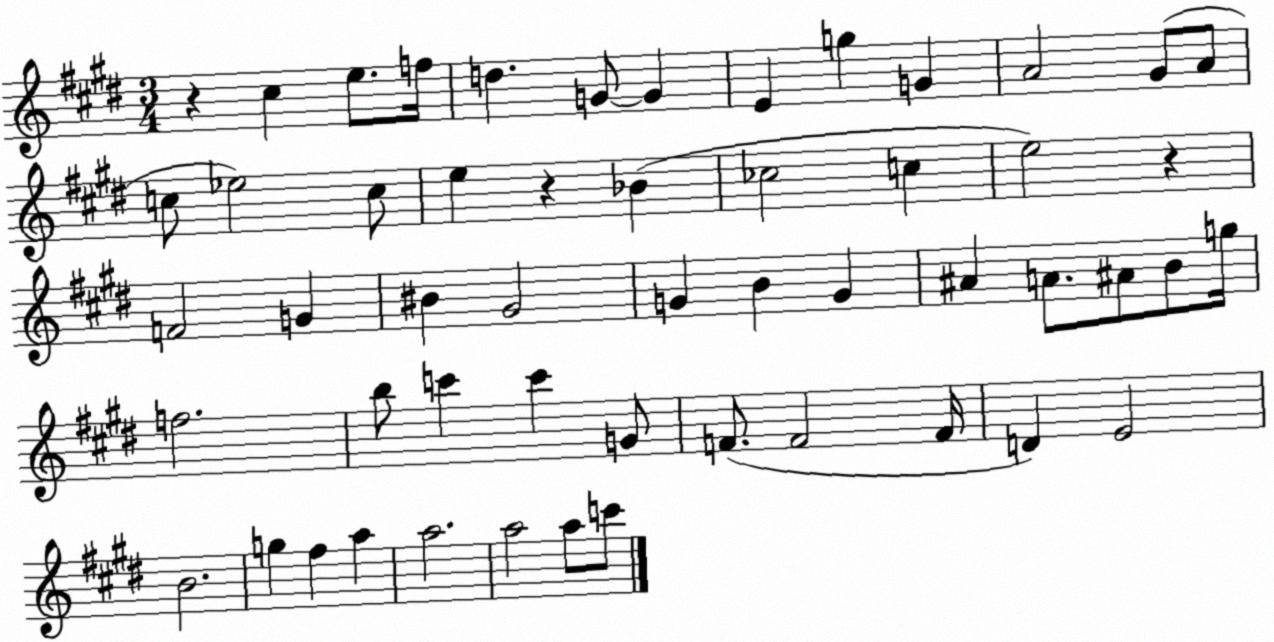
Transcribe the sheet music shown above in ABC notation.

X:1
T:
M:3/4
L:1/8
K:E
z2 c2 e3/2 =f/2 | =d3 =G- =G2 | E2 =g2 =G2 | A4 (G A |
=c _e4) =c | e2 z2 (_B2 | _c4 =c2 | e4) z2 |
=F4 =G2 | ^B2 G4 | =G2 B2 =G2 | ^A2 =A3/2 ^A B =g/2 |
=f6 | b =c'2 =c'2 =G | (=F3/2 =F4 =F/2 | =D2) E4 |
B6 | =g2 f2 a2 | a6 | a4 a =c' |]